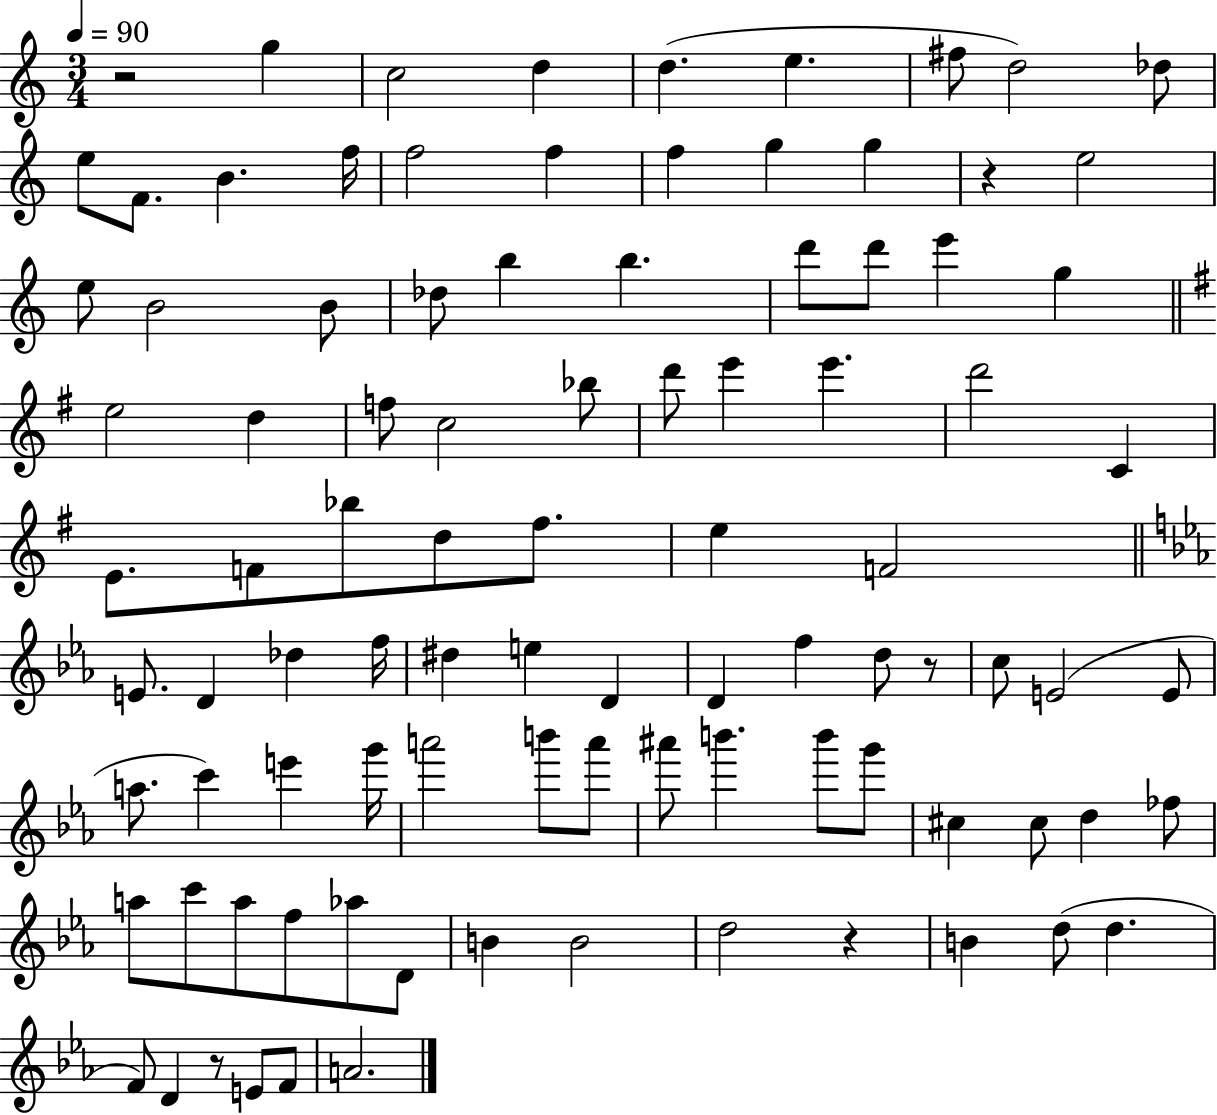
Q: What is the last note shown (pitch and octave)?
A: A4